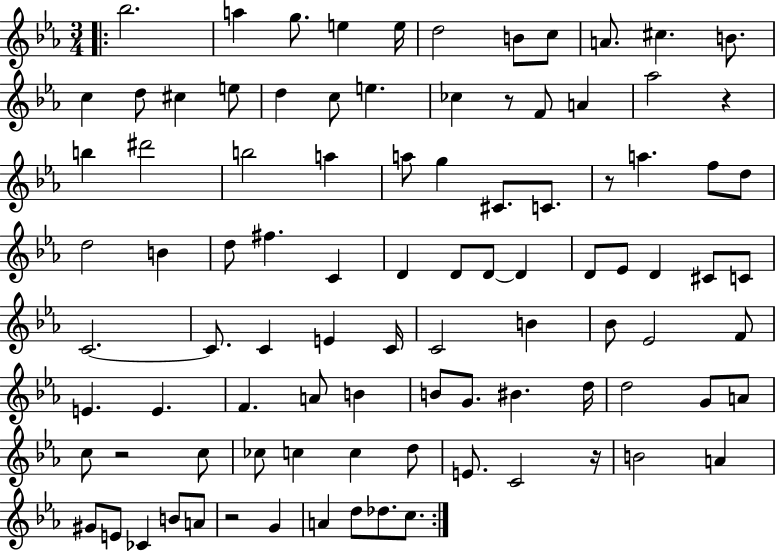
{
  \clef treble
  \numericTimeSignature
  \time 3/4
  \key ees \major
  \repeat volta 2 { \bar ".|:" bes''2. | a''4 g''8. e''4 e''16 | d''2 b'8 c''8 | a'8. cis''4. b'8. | \break c''4 d''8 cis''4 e''8 | d''4 c''8 e''4. | ces''4 r8 f'8 a'4 | aes''2 r4 | \break b''4 dis'''2 | b''2 a''4 | a''8 g''4 cis'8. c'8. | r8 a''4. f''8 d''8 | \break d''2 b'4 | d''8 fis''4. c'4 | d'4 d'8 d'8~ d'4 | d'8 ees'8 d'4 cis'8 c'8 | \break c'2.~ | c'8. c'4 e'4 c'16 | c'2 b'4 | bes'8 ees'2 f'8 | \break e'4. e'4. | f'4. a'8 b'4 | b'8 g'8. bis'4. d''16 | d''2 g'8 a'8 | \break c''8 r2 c''8 | ces''8 c''4 c''4 d''8 | e'8. c'2 r16 | b'2 a'4 | \break gis'8 e'8 ces'4 b'8 a'8 | r2 g'4 | a'4 d''8 des''8. c''8. | }
}